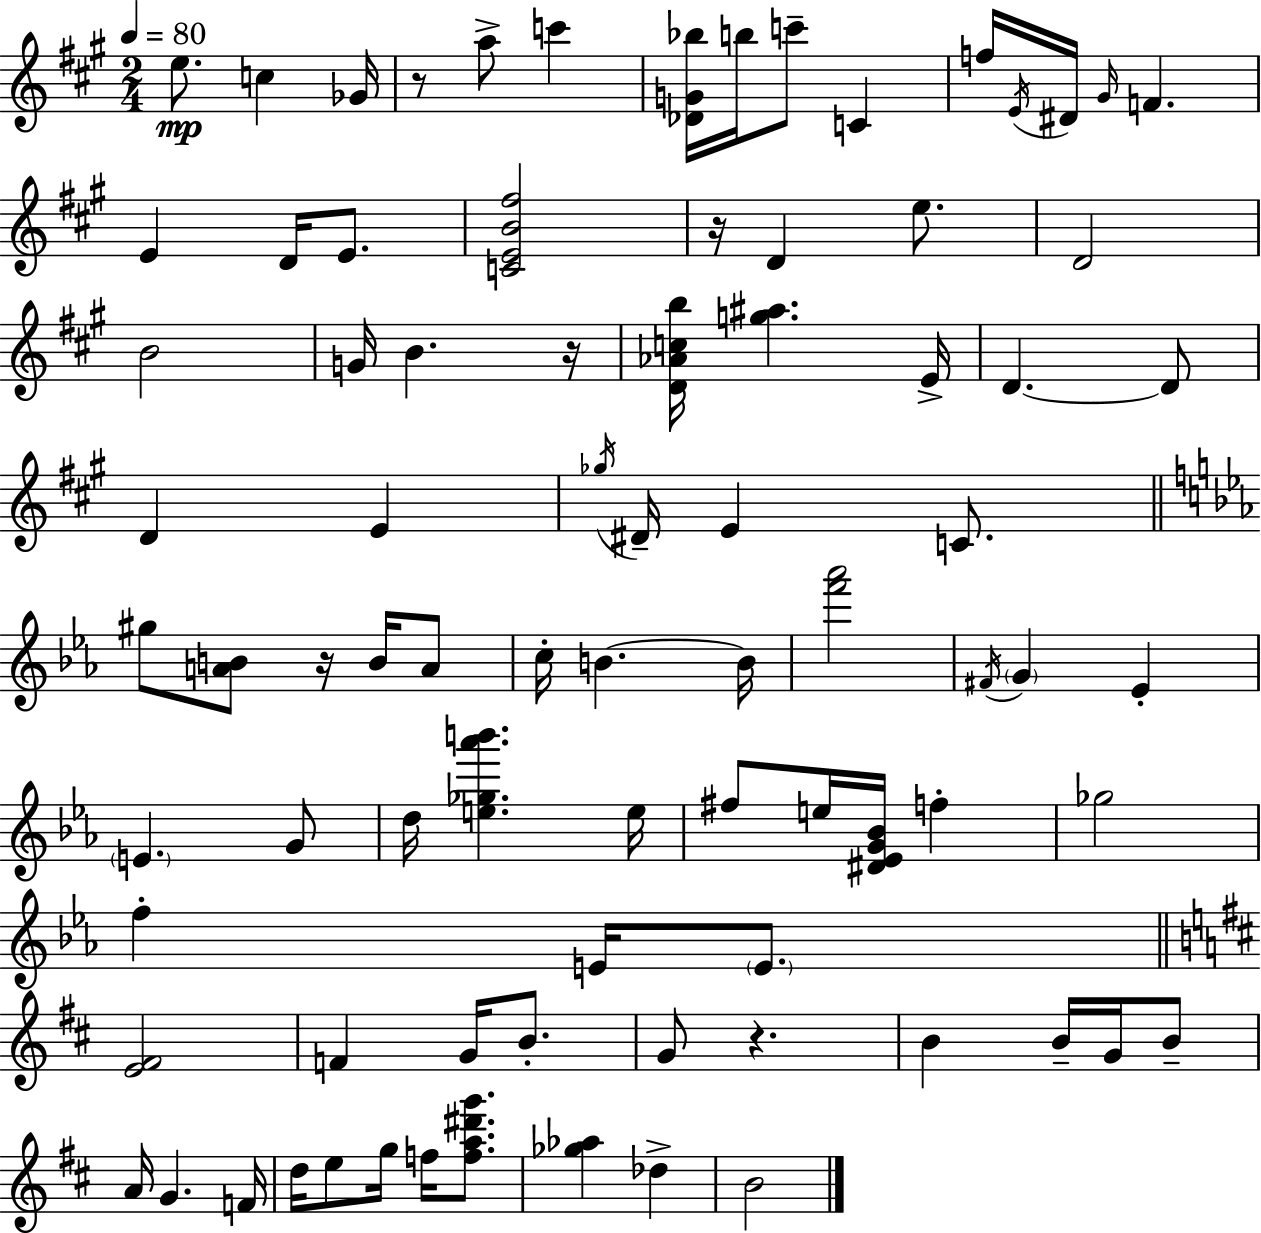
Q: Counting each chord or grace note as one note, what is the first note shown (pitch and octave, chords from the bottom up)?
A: E5